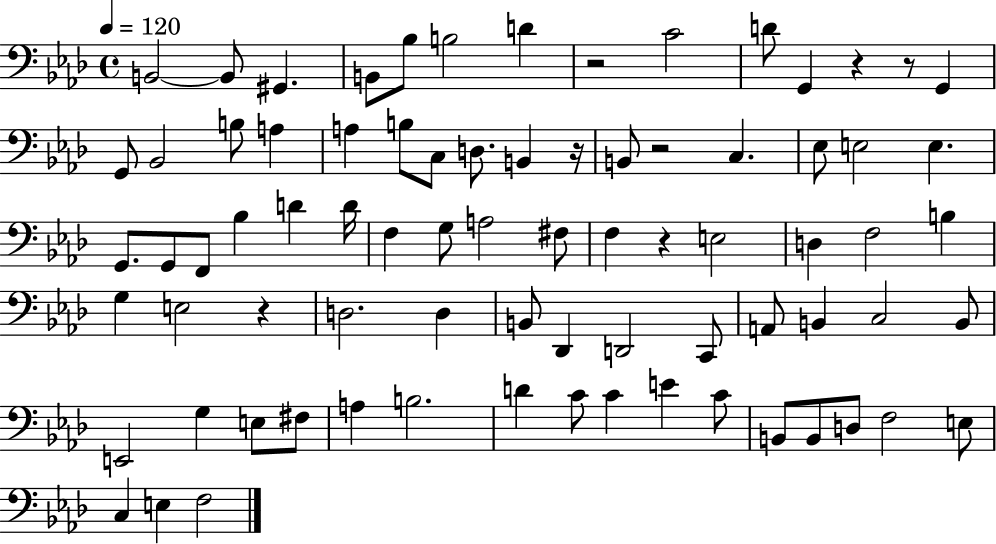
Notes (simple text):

B2/h B2/e G#2/q. B2/e Bb3/e B3/h D4/q R/h C4/h D4/e G2/q R/q R/e G2/q G2/e Bb2/h B3/e A3/q A3/q B3/e C3/e D3/e. B2/q R/s B2/e R/h C3/q. Eb3/e E3/h E3/q. G2/e. G2/e F2/e Bb3/q D4/q D4/s F3/q G3/e A3/h F#3/e F3/q R/q E3/h D3/q F3/h B3/q G3/q E3/h R/q D3/h. D3/q B2/e Db2/q D2/h C2/e A2/e B2/q C3/h B2/e E2/h G3/q E3/e F#3/e A3/q B3/h. D4/q C4/e C4/q E4/q C4/e B2/e B2/e D3/e F3/h E3/e C3/q E3/q F3/h